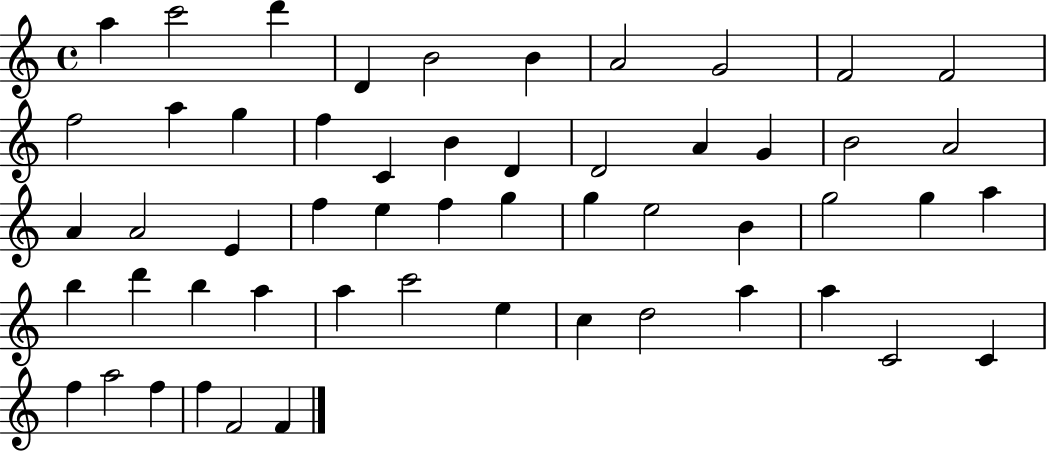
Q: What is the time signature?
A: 4/4